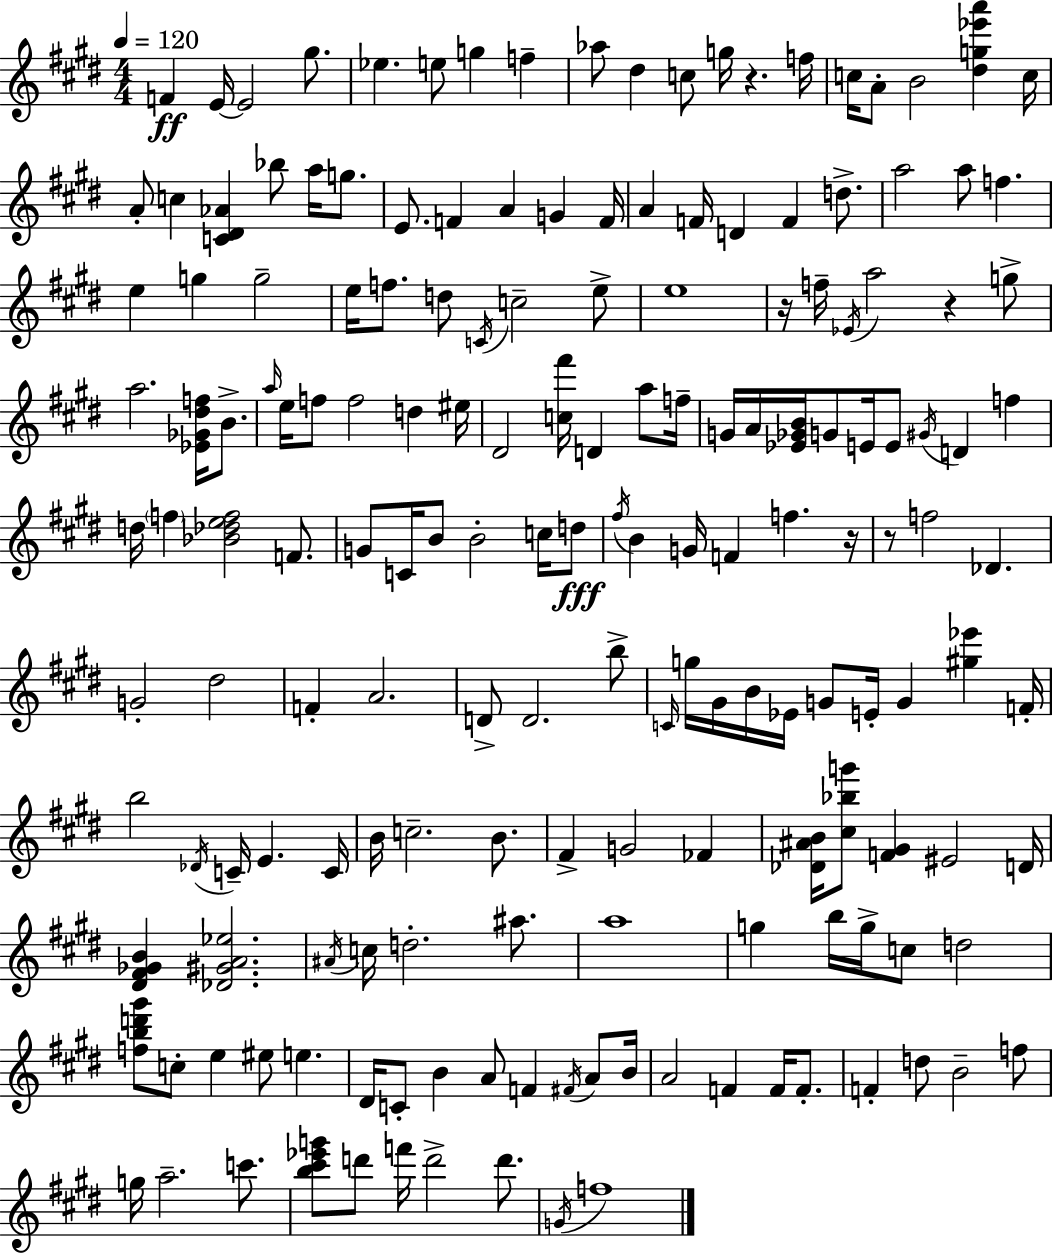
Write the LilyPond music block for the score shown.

{
  \clef treble
  \numericTimeSignature
  \time 4/4
  \key e \major
  \tempo 4 = 120
  f'4\ff e'16~ e'2 gis''8. | ees''4. e''8 g''4 f''4-- | aes''8 dis''4 c''8 g''16 r4. f''16 | c''16 a'8-. b'2 <dis'' g'' ees''' a'''>4 c''16 | \break a'8-. c''4 <c' dis' aes'>4 bes''8 a''16 g''8. | e'8. f'4 a'4 g'4 f'16 | a'4 f'16 d'4 f'4 d''8.-> | a''2 a''8 f''4. | \break e''4 g''4 g''2-- | e''16 f''8. d''8 \acciaccatura { c'16 } c''2-- e''8-> | e''1 | r16 f''16-- \acciaccatura { ees'16 } a''2 r4 g''8-> | \break a''2. <ees' ges' dis'' f''>16 b'8.-> | \grace { a''16 } e''16 f''8 f''2 d''4 eis''16 | dis'2 <c'' fis'''>16 d'4 a''8 f''16-- | g'16 a'16 <ees' ges' b'>16 g'8 e'16 e'8 \acciaccatura { gis'16 } d'4 f''4 | \break d''16 \parenthesize f''4 <bes' des'' e'' f''>2 f'8. | g'8 c'16 b'8 b'2-. c''16 d''8\fff | \acciaccatura { fis''16 } b'4 g'16 f'4 f''4. r16 | r8 f''2 des'4. | \break g'2-. dis''2 | f'4-. a'2. | d'8-> d'2. b''8-> | \grace { c'16 } g''16 gis'16 b'16 ees'16 g'8 e'16-. g'4 <gis'' ees'''>4 f'16-. | \break b''2 \acciaccatura { des'16 } c'16-- e'4. c'16 | b'16 c''2.-- b'8. | fis'4-> g'2 fes'4 | <des' ais' b'>16 <cis'' bes'' g'''>8 <f' gis'>4 eis'2 d'16 | \break <dis' fis' ges' b'>4 <des' gis' a' ees''>2. | \acciaccatura { ais'16 } c''16 d''2.-. ais''8. | a''1 | g''4 b''16 g''16-> c''8 d''2 | \break <f'' b'' d''' gis'''>8 c''8-. e''4 eis''8 e''4. | dis'16 c'8-. b'4 a'8 f'4 \acciaccatura { fis'16 } a'8 b'16 | a'2 f'4 f'16 f'8.-. | f'4-. d''8 b'2-- f''8 | \break g''16 a''2.-- c'''8. | <b'' cis''' ees''' g'''>8 d'''8 f'''16 d'''2-> d'''8. | \acciaccatura { g'16 } f''1 | \bar "|."
}